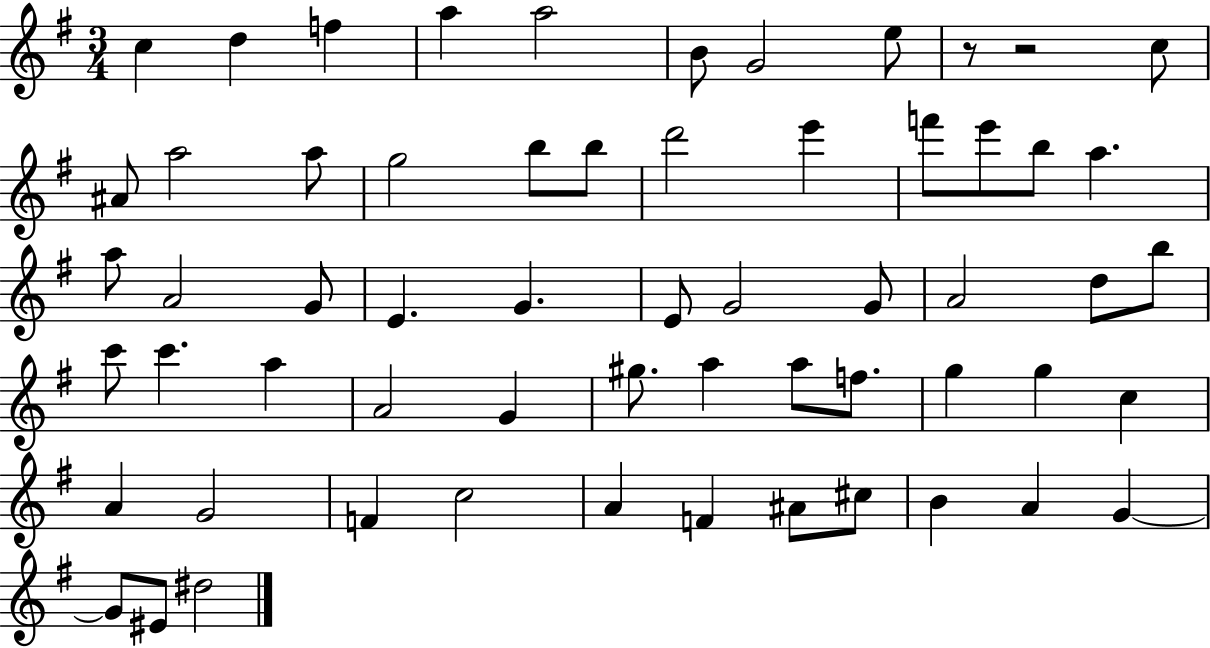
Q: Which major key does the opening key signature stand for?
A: G major